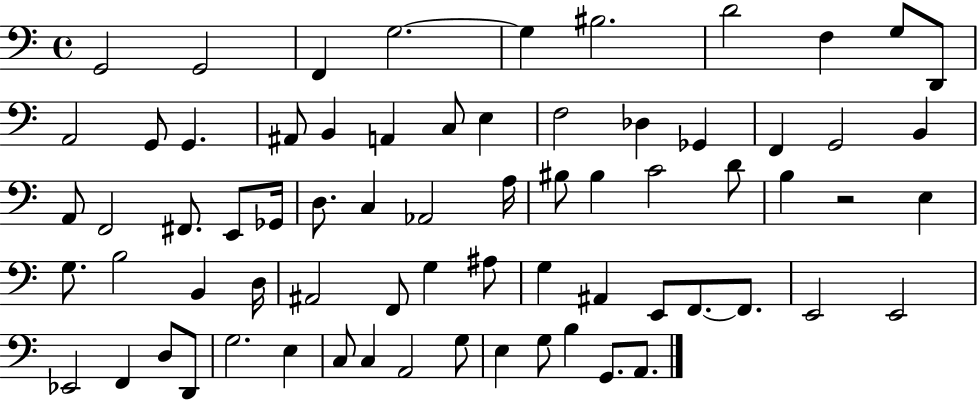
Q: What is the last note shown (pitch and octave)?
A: A2